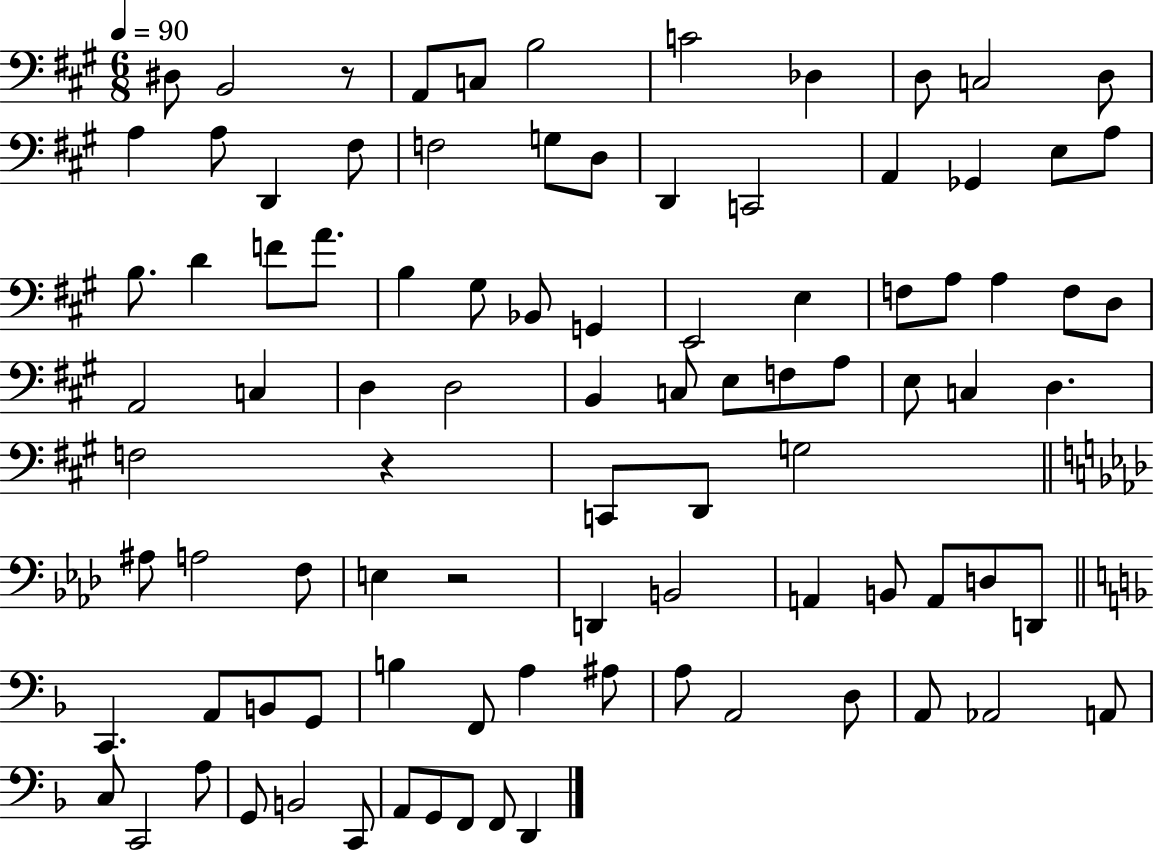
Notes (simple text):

D#3/e B2/h R/e A2/e C3/e B3/h C4/h Db3/q D3/e C3/h D3/e A3/q A3/e D2/q F#3/e F3/h G3/e D3/e D2/q C2/h A2/q Gb2/q E3/e A3/e B3/e. D4/q F4/e A4/e. B3/q G#3/e Bb2/e G2/q E2/h E3/q F3/e A3/e A3/q F3/e D3/e A2/h C3/q D3/q D3/h B2/q C3/e E3/e F3/e A3/e E3/e C3/q D3/q. F3/h R/q C2/e D2/e G3/h A#3/e A3/h F3/e E3/q R/h D2/q B2/h A2/q B2/e A2/e D3/e D2/e C2/q. A2/e B2/e G2/e B3/q F2/e A3/q A#3/e A3/e A2/h D3/e A2/e Ab2/h A2/e C3/e C2/h A3/e G2/e B2/h C2/e A2/e G2/e F2/e F2/e D2/q